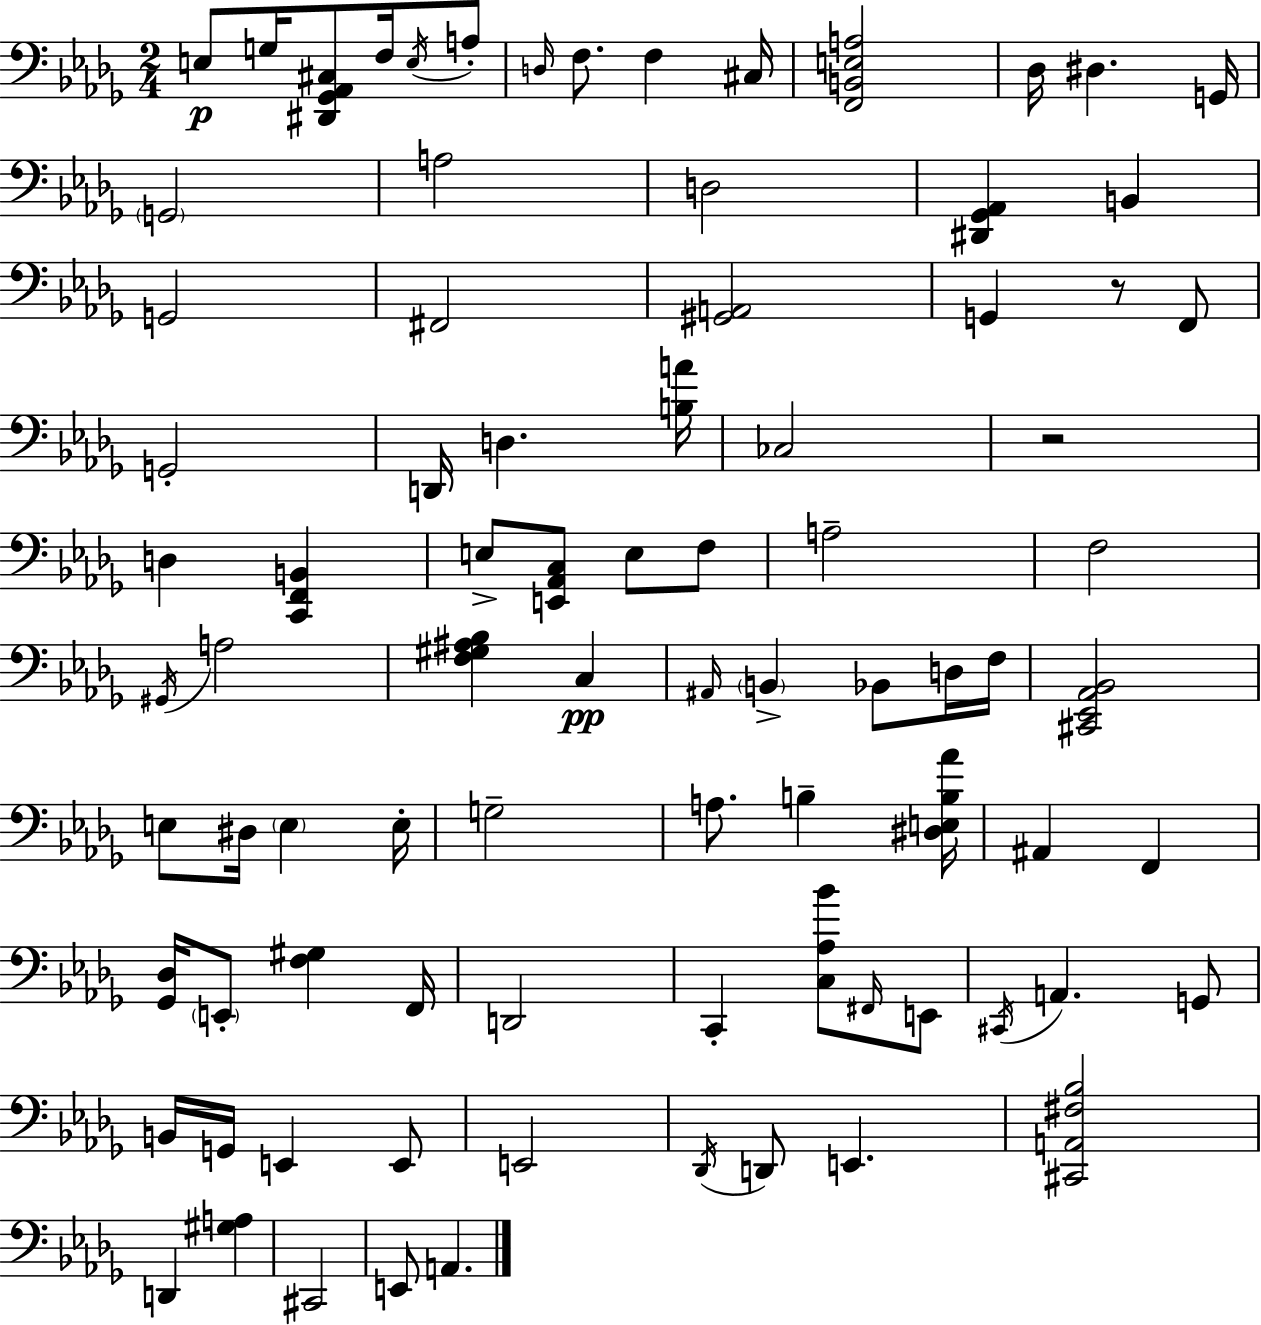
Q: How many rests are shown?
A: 2